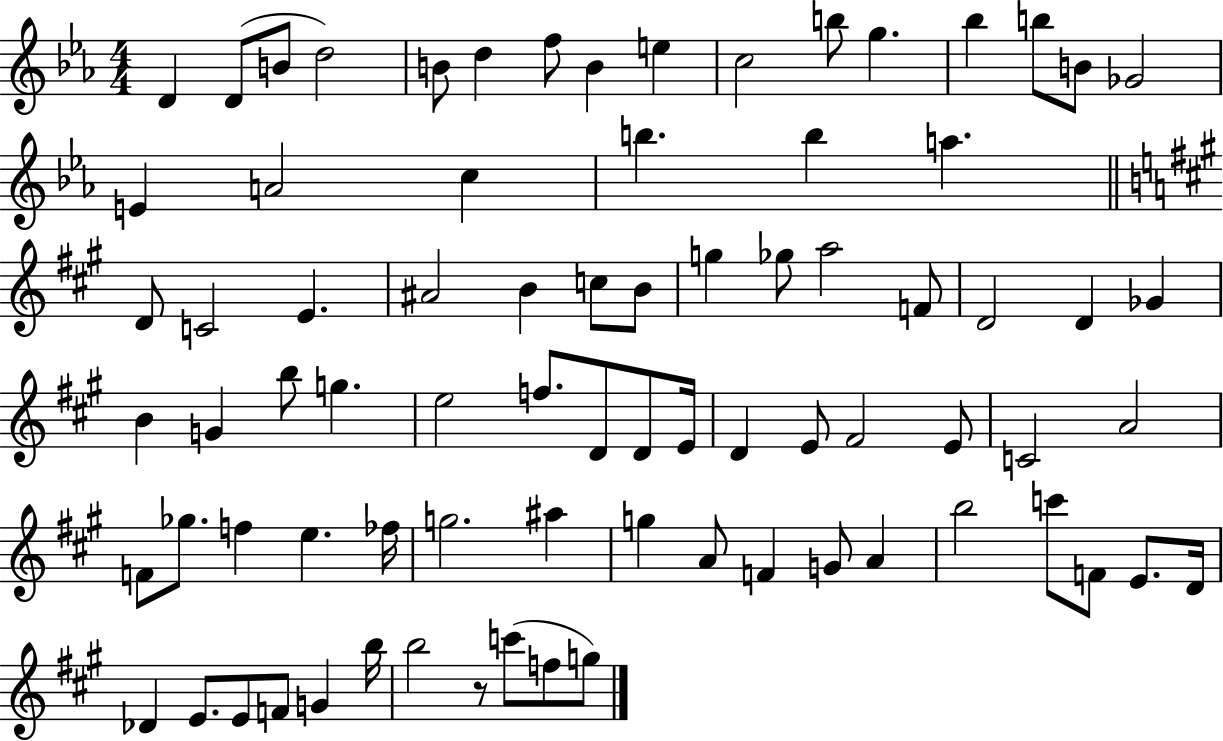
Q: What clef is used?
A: treble